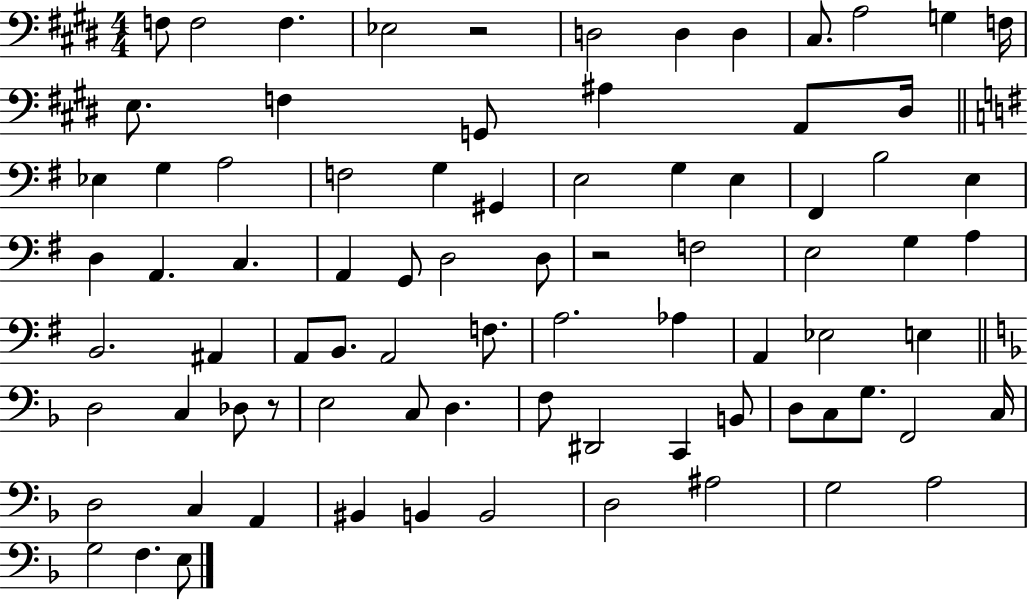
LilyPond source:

{
  \clef bass
  \numericTimeSignature
  \time 4/4
  \key e \major
  f8 f2 f4. | ees2 r2 | d2 d4 d4 | cis8. a2 g4 f16 | \break e8. f4 g,8 ais4 a,8 dis16 | \bar "||" \break \key g \major ees4 g4 a2 | f2 g4 gis,4 | e2 g4 e4 | fis,4 b2 e4 | \break d4 a,4. c4. | a,4 g,8 d2 d8 | r2 f2 | e2 g4 a4 | \break b,2. ais,4 | a,8 b,8. a,2 f8. | a2. aes4 | a,4 ees2 e4 | \break \bar "||" \break \key f \major d2 c4 des8 r8 | e2 c8 d4. | f8 dis,2 c,4 b,8 | d8 c8 g8. f,2 c16 | \break d2 c4 a,4 | bis,4 b,4 b,2 | d2 ais2 | g2 a2 | \break g2 f4. e8 | \bar "|."
}